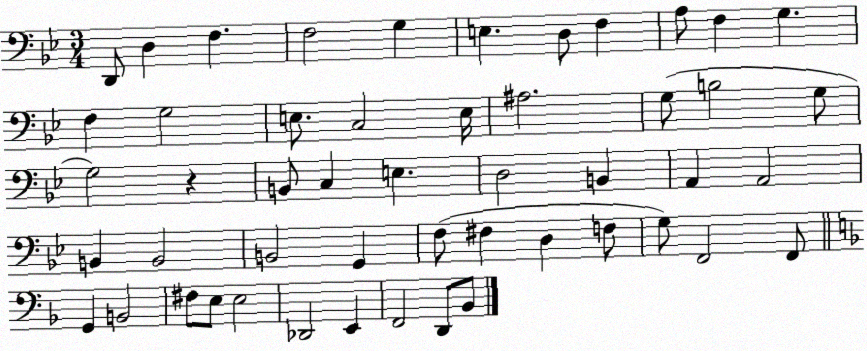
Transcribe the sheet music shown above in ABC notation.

X:1
T:
M:3/4
L:1/8
K:Bb clef=bass
D,, D,2 F,3 | F,4 G,2 | =E,3 D, F,2 | A, F,2 G,3 |
F,2 G,4 | =E,3/2 C,4 =E,/2 | ^A,6 | (G, =B,4 G, |
G,4) z2 | =B,, C,2 =E,3 | D,4 =B,,2 | A,,2 A,,4 |
=B,,2 =B,,4 | =B,,4 G,,2 | (F, ^F,2 D,2 =F, | G,) F,,4 F,, ||
K:Dm clef=bass
G,,2 =B,,4 | ^F, E, E,4 | _D,,4 E,,2 | F,,4 D,, B,, |]